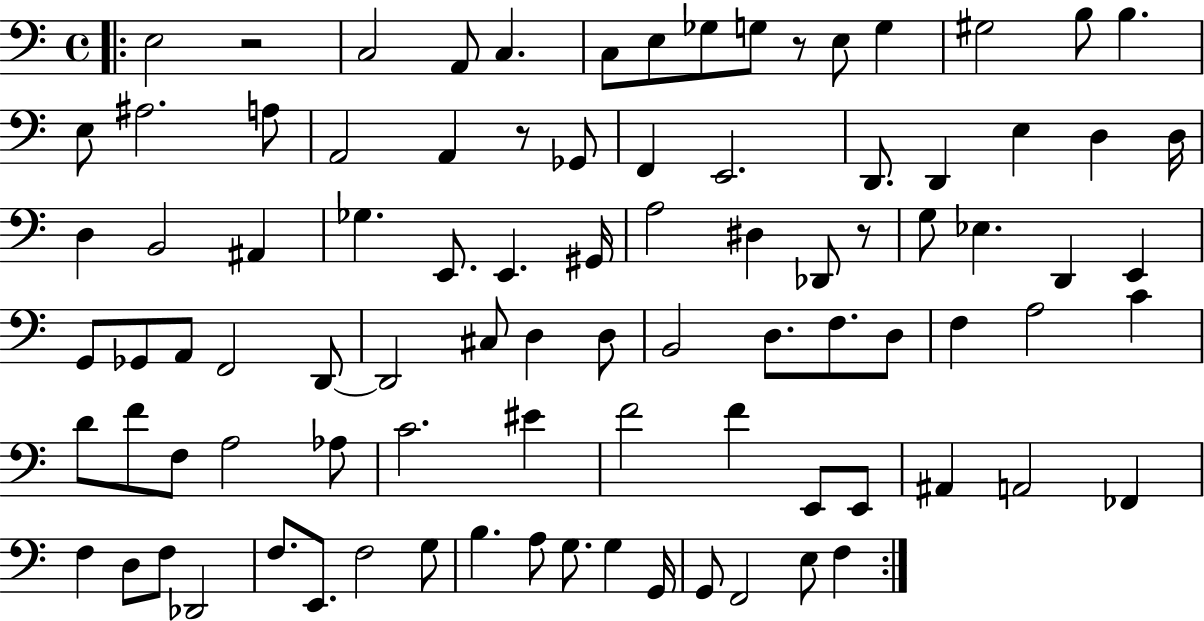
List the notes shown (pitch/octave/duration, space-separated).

E3/h R/h C3/h A2/e C3/q. C3/e E3/e Gb3/e G3/e R/e E3/e G3/q G#3/h B3/e B3/q. E3/e A#3/h. A3/e A2/h A2/q R/e Gb2/e F2/q E2/h. D2/e. D2/q E3/q D3/q D3/s D3/q B2/h A#2/q Gb3/q. E2/e. E2/q. G#2/s A3/h D#3/q Db2/e R/e G3/e Eb3/q. D2/q E2/q G2/e Gb2/e A2/e F2/h D2/e D2/h C#3/e D3/q D3/e B2/h D3/e. F3/e. D3/e F3/q A3/h C4/q D4/e F4/e F3/e A3/h Ab3/e C4/h. E#4/q F4/h F4/q E2/e E2/e A#2/q A2/h Fb2/q F3/q D3/e F3/e Db2/h F3/e. E2/e. F3/h G3/e B3/q. A3/e G3/e. G3/q G2/s G2/e F2/h E3/e F3/q